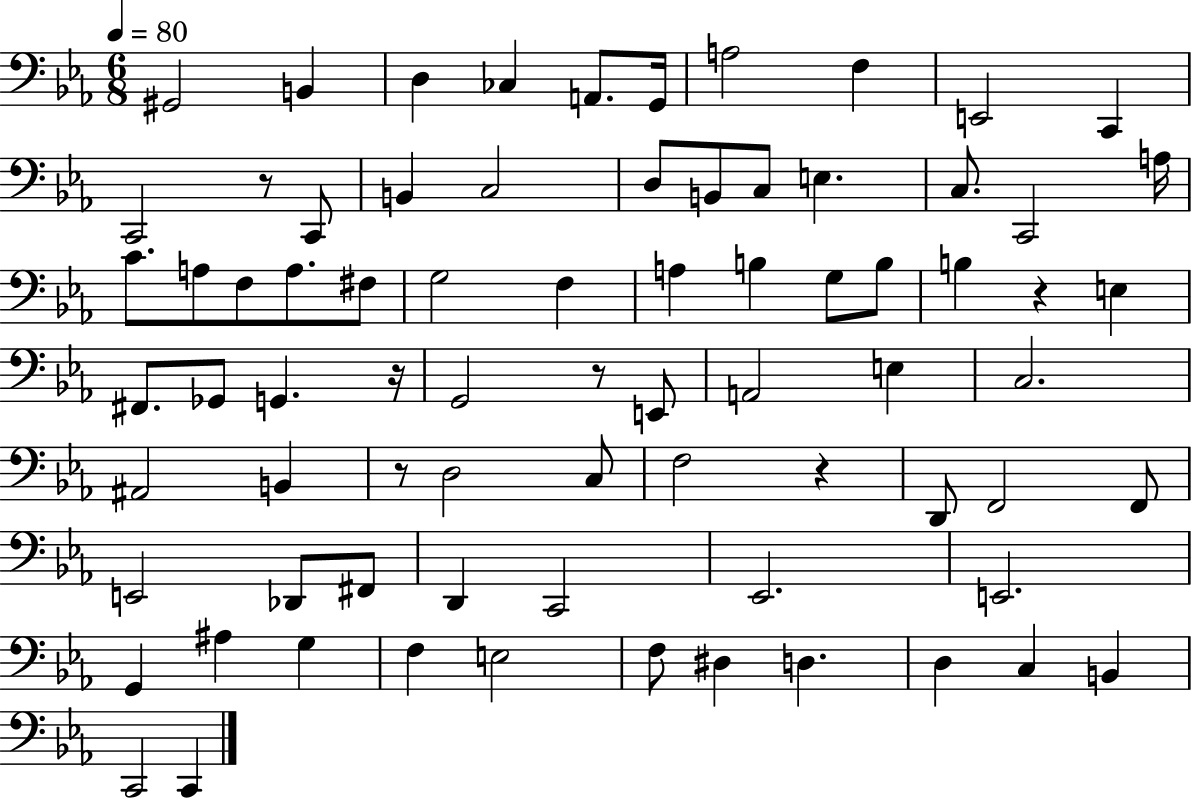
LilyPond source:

{
  \clef bass
  \numericTimeSignature
  \time 6/8
  \key ees \major
  \tempo 4 = 80
  gis,2 b,4 | d4 ces4 a,8. g,16 | a2 f4 | e,2 c,4 | \break c,2 r8 c,8 | b,4 c2 | d8 b,8 c8 e4. | c8. c,2 a16 | \break c'8. a8 f8 a8. fis8 | g2 f4 | a4 b4 g8 b8 | b4 r4 e4 | \break fis,8. ges,8 g,4. r16 | g,2 r8 e,8 | a,2 e4 | c2. | \break ais,2 b,4 | r8 d2 c8 | f2 r4 | d,8 f,2 f,8 | \break e,2 des,8 fis,8 | d,4 c,2 | ees,2. | e,2. | \break g,4 ais4 g4 | f4 e2 | f8 dis4 d4. | d4 c4 b,4 | \break c,2 c,4 | \bar "|."
}